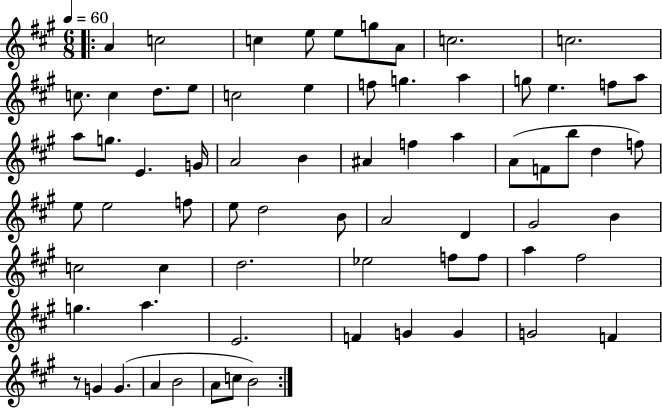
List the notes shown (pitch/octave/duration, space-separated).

A4/q C5/h C5/q E5/e E5/e G5/e A4/e C5/h. C5/h. C5/e. C5/q D5/e. E5/e C5/h E5/q F5/e G5/q. A5/q G5/e E5/q. F5/e A5/e A5/e G5/e. E4/q. G4/s A4/h B4/q A#4/q F5/q A5/q A4/e F4/e B5/e D5/q F5/e E5/e E5/h F5/e E5/e D5/h B4/e A4/h D4/q G#4/h B4/q C5/h C5/q D5/h. Eb5/h F5/e F5/e A5/q F#5/h G5/q. A5/q. E4/h. F4/q G4/q G4/q G4/h F4/q R/e G4/q G4/q. A4/q B4/h A4/e C5/e B4/h